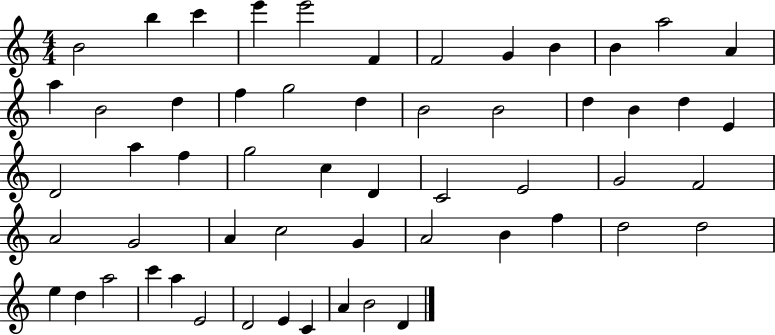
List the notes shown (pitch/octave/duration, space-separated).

B4/h B5/q C6/q E6/q E6/h F4/q F4/h G4/q B4/q B4/q A5/h A4/q A5/q B4/h D5/q F5/q G5/h D5/q B4/h B4/h D5/q B4/q D5/q E4/q D4/h A5/q F5/q G5/h C5/q D4/q C4/h E4/h G4/h F4/h A4/h G4/h A4/q C5/h G4/q A4/h B4/q F5/q D5/h D5/h E5/q D5/q A5/h C6/q A5/q E4/h D4/h E4/q C4/q A4/q B4/h D4/q